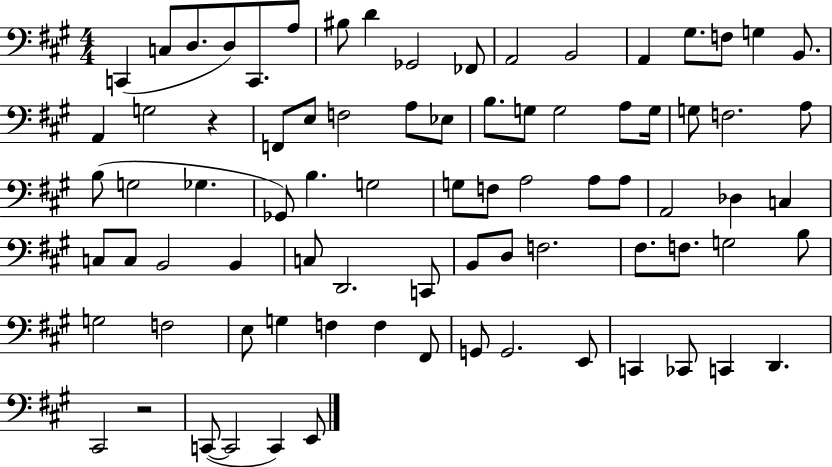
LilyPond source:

{
  \clef bass
  \numericTimeSignature
  \time 4/4
  \key a \major
  c,4( c8 d8. d8) c,8. a8 | bis8 d'4 ges,2 fes,8 | a,2 b,2 | a,4 gis8. f8 g4 b,8. | \break a,4 g2 r4 | f,8 e8 f2 a8 ees8 | b8. g8 g2 a8 g16 | g8 f2. a8 | \break b8( g2 ges4. | ges,8) b4. g2 | g8 f8 a2 a8 a8 | a,2 des4 c4 | \break c8 c8 b,2 b,4 | c8 d,2. c,8 | b,8 d8 f2. | fis8. f8. g2 b8 | \break g2 f2 | e8 g4 f4 f4 fis,8 | g,8 g,2. e,8 | c,4 ces,8 c,4 d,4. | \break cis,2 r2 | c,8~( c,2 c,4) e,8 | \bar "|."
}